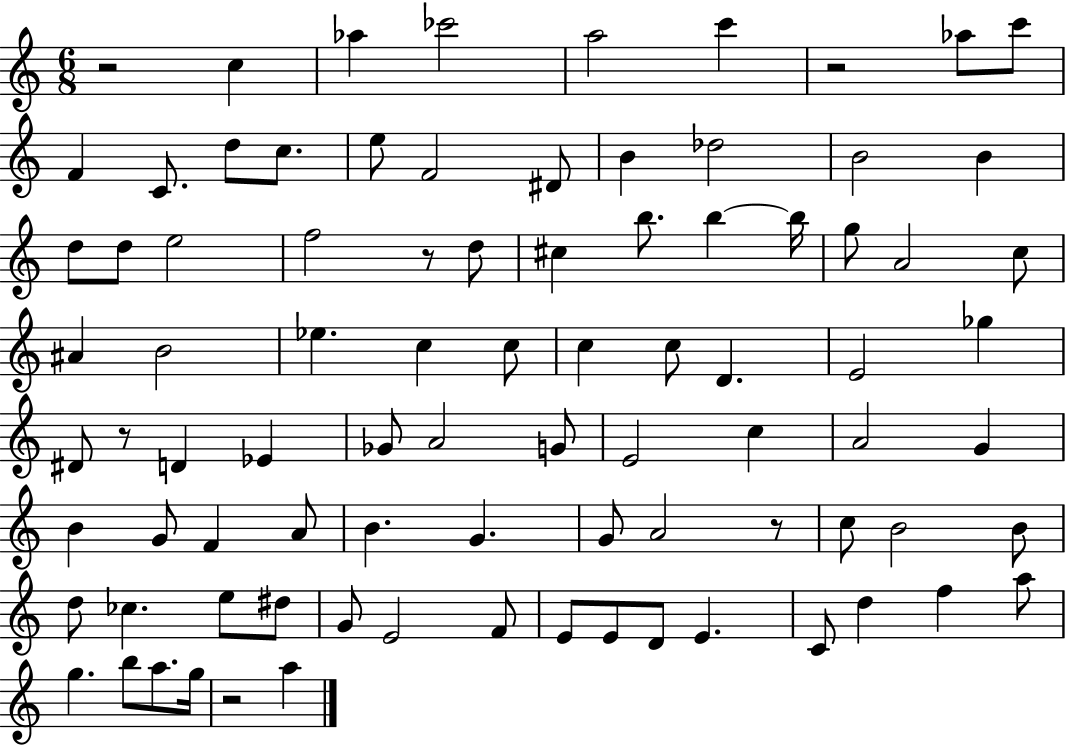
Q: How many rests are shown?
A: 6